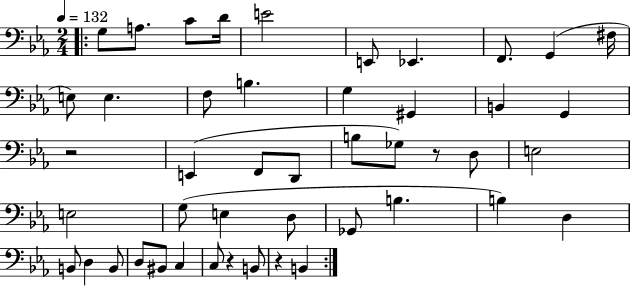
G3/e A3/e. C4/e D4/s E4/h E2/e Eb2/q. F2/e. G2/q F#3/s E3/e E3/q. F3/e B3/q. G3/q G#2/q B2/q G2/q R/h E2/q F2/e D2/e B3/e Gb3/e R/e D3/e E3/h E3/h G3/e E3/q D3/e Gb2/e B3/q. B3/q D3/q B2/e D3/q B2/e D3/e B#2/e C3/q C3/e R/q B2/e R/q B2/q